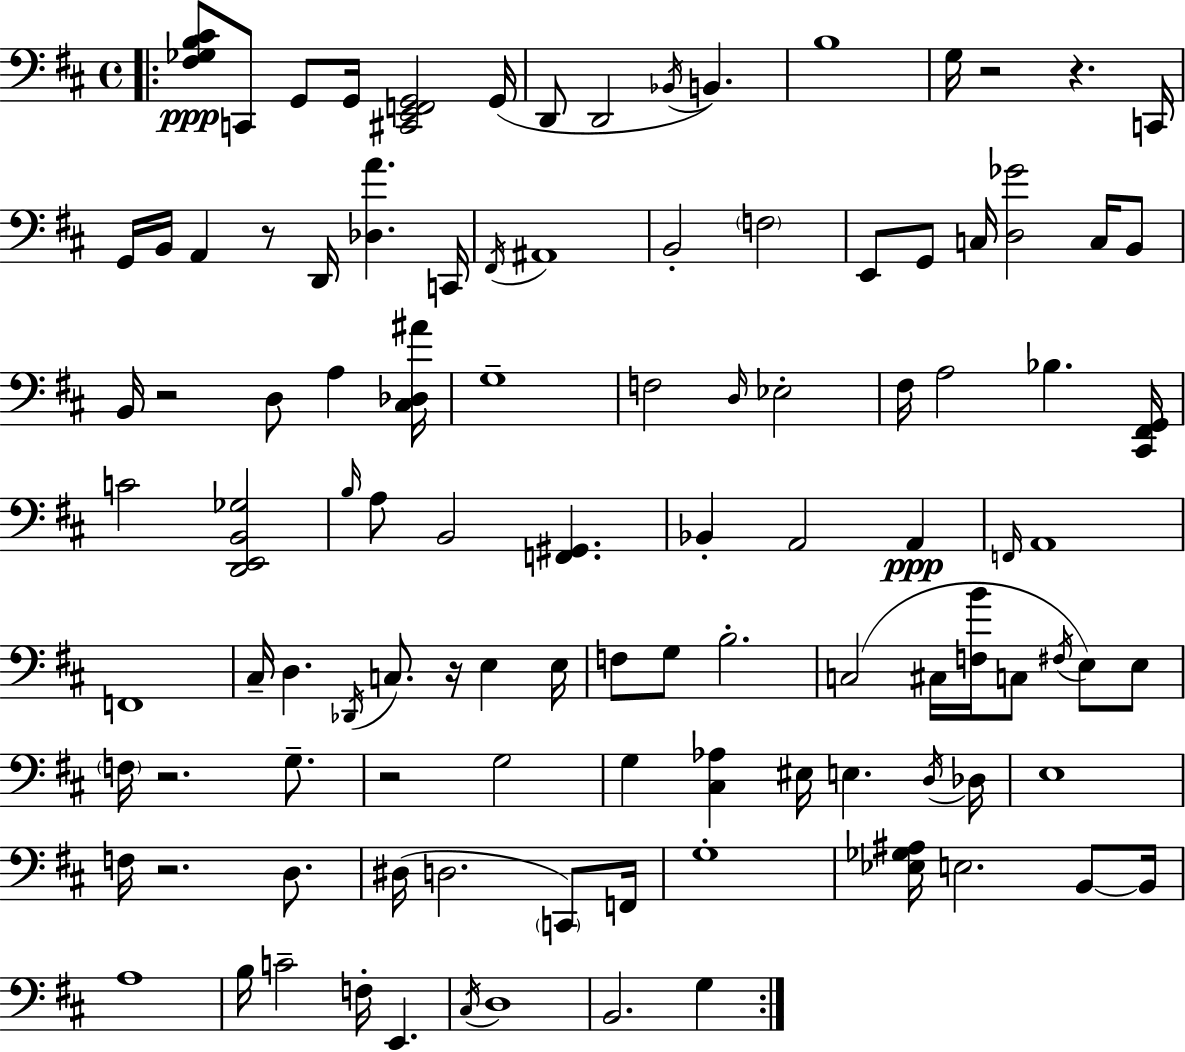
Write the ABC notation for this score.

X:1
T:
M:C
L:1/8
K:D clef=bass
|: !ppp![F,_G,B,C] =C,, =G,, =G,,/2 [^C,,E,,=F,,=G,,]4 (=G,,/2 | D,, D,,4 {/_B,,/2} =B,,3) | B,8 | G,/2 z4 z3 =C,,/2 |
G,,/2 B,,/2 A,,2 z D,,/2 [_D,A]3 =C,,/2 | {/F,,/2} ^A,,8 | .B,,4 =F,4 | E,, G,, =C,/2 [D,_G]4 =C,/2 B,, |
B,,/2 z4 D, A,2 [C,_D,^A]/2 | !tenuto!G,8 | =F,4 {D,/2} ._E,4 | F,/2 A,4 _B,3 [C,,F,,G,,]/2 |
=C4 [D,,E,,B,,_G,]4 | {B,/2} A, B,,4 [=F,,^G,,]3 | ._B,,2 A,,4 !ppp!A,,2 | {=F,,/2} A,,8 |
=F,,8 | !tenuto!C,/2 D,3 {/_D,,/2} =C,3/2 z/2 E,2 E,/2 | =F, G, .B,6 | (=C,4 ^C,/2 [=F,B]/2 =C, {/^F,/2} E,) E, |
=F,/2 z6 !tenuto!G,3/2 | z4 G,4 | G,2 [C,_A,]2 ^E,/2 =E,3 {/D,/2} _D,/2 | E,8 |
=F,/2 z6 D,3/2 | (^D,/2 =D,6 =C,,) =F,,/2 | .G,8 | [_E,_G,^A,]/2 =E,6 B,,- B,,/2 |
A,8 | B,/2 !tenuto!=C4 .=F,/2 E,,3 | {/C,/2} D,8 | B,,6 G,2 :|